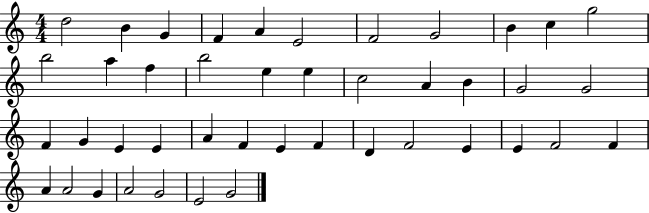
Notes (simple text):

D5/h B4/q G4/q F4/q A4/q E4/h F4/h G4/h B4/q C5/q G5/h B5/h A5/q F5/q B5/h E5/q E5/q C5/h A4/q B4/q G4/h G4/h F4/q G4/q E4/q E4/q A4/q F4/q E4/q F4/q D4/q F4/h E4/q E4/q F4/h F4/q A4/q A4/h G4/q A4/h G4/h E4/h G4/h